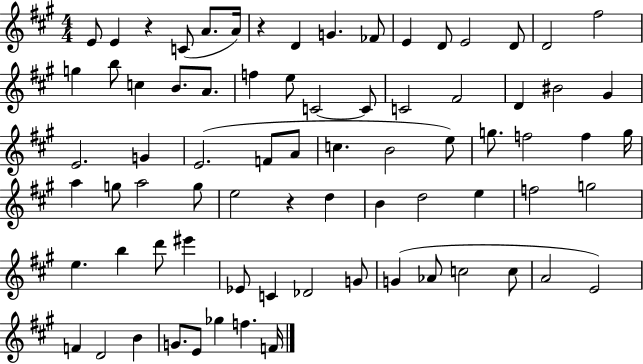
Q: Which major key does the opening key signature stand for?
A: A major